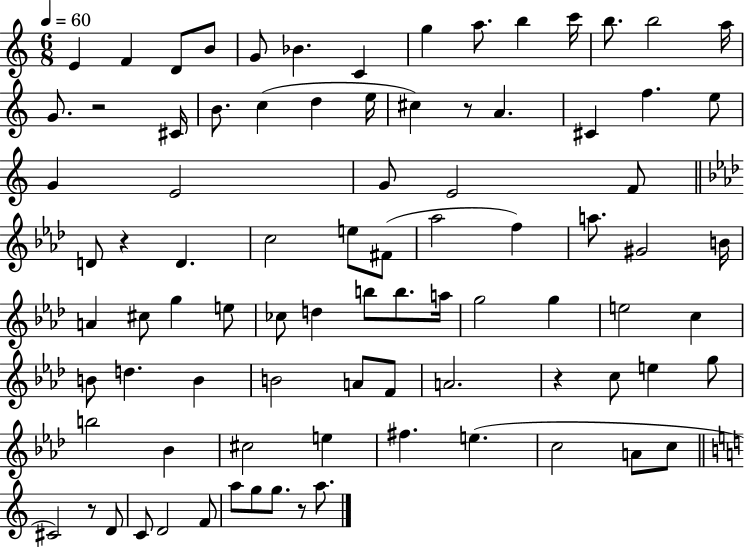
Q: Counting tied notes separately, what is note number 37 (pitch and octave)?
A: F5